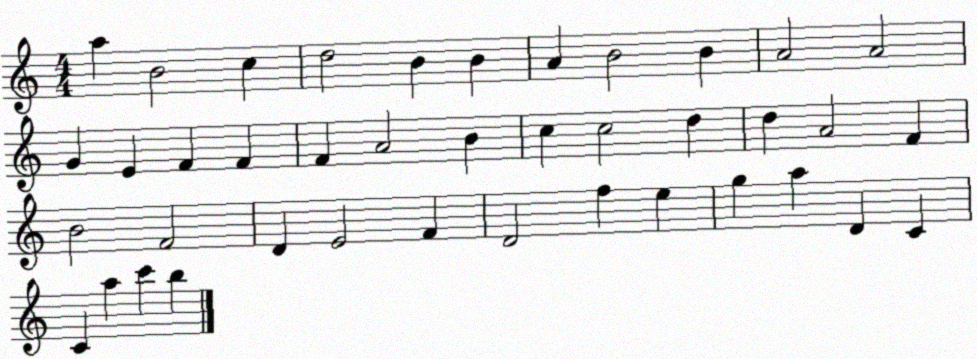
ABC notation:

X:1
T:
M:4/4
L:1/8
K:C
a2 B4 c2 | d4 B2 B2 | A2 B4 B2 | A4 A4 |
G2 E2 F2 F2 | F2 A4 B2 | c2 c4 d2 | d2 A4 F2 |
B4 F4 | D2 E4 F2 | D4 f2 e2 | g2 a2 D2 C2 |
C2 a2 c'2 b2 |]